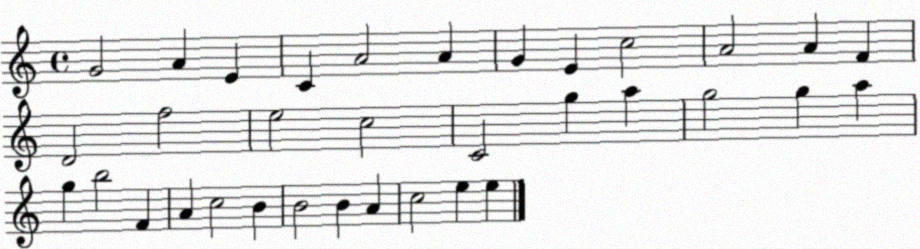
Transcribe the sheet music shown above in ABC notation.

X:1
T:
M:C
L:1/8
K:C
G4 A2 E2 | C2 A4 A2 | G2 E2 c4 | A4 A2 F2 |
D4 f4 | e4 c4 | C4 g2 a2 | g4 g2 a2 |
g2 b4 F2 | A2 c4 B2 | B4 B2 A2 | c4 e2 e2 |]